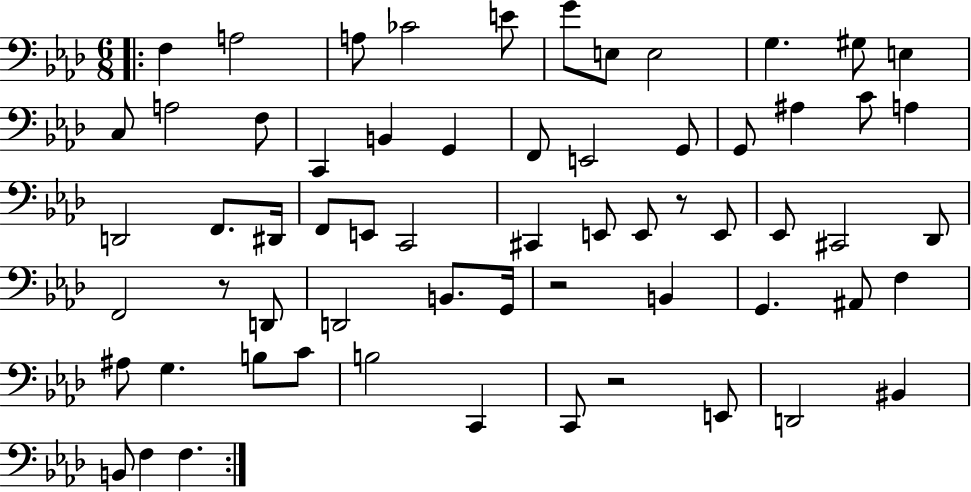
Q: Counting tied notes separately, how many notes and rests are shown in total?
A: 63